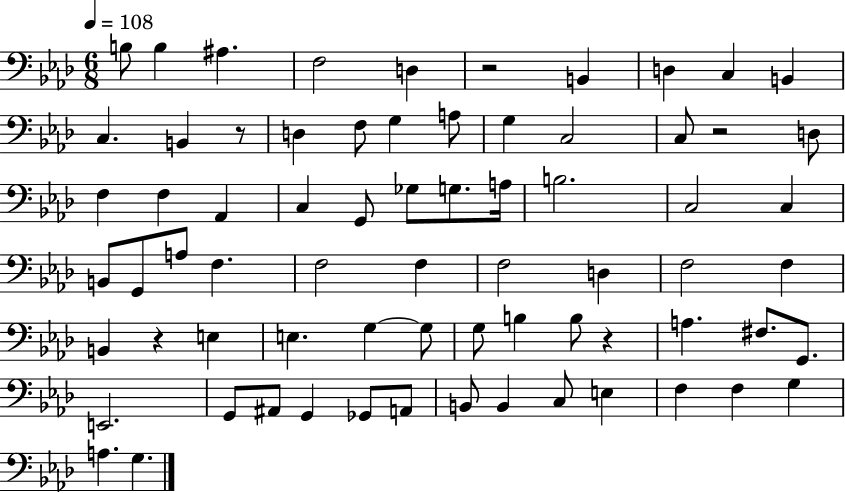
X:1
T:
M:6/8
L:1/8
Q:1/4=108
K:Ab clef=bass
=B, =B,2 ^A,3 | F,4 =D,2 | z4 =B,,2 | =D,2 C,2 =B,,2 |
C,3 =B,,2 z | =D,2 F, G,2 =A, | G,2 C,4 | C, z4 =D, |
F,2 F,2 A,,2 | C,2 G,, _G, =G,3/2 =A,/2 | =B,6 | C,4 C,2 |
=B,, G,, =A, F,3 | F,4 F,2 | F,4 =D,2 | F,4 F,2 |
=B,,2 z2 =E,2 | =E,3 G,2- G, | G, =B,2 =B, z2 | =A,3 ^F,3/2 G,,3/2 |
=E,,6 | G,, ^A,, G,,2 _G,, =A,, | =B,, =B,,2 C, =E,2 | F,2 F,2 G,2 |
=A,3 G,3 |]